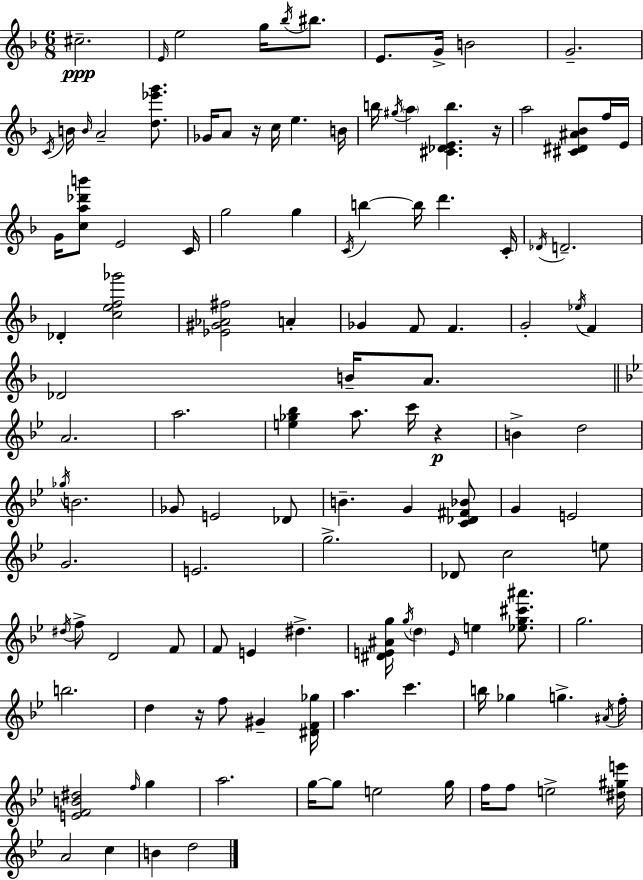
X:1
T:
M:6/8
L:1/8
K:Dm
!ppp!!tenuto!^c6 | {E/2} e4 g/2 {/b/2} ^b3/2 | E3/2 !accent!G/2 =B4 | !tenuto!G6 |
{/C/2} =B/2 {=B/2} !tenuto!A4 [d_e'g']3/2 | _G/2 A z/2 c/2 e3 =B/2 | =b/2 {/^g/2} a2 [^C_DE=b]3 z/2 | a4 [^C^D^AB] f/2 E/2 |
G/2 [ca_d'=b'] E4 C/2 | g4 g2 | {/C/2} =b2- =b/2 d'3 .C/2 | {/_D/2} !tenuto!=D6 |
._D2 [cef_g']4 | [_E^G_A^f]4 .=A2 | _G2 F F3 | .G4 {/_e/2} F2 |
_D4 !tenuto!=B/2 A3/2 ||
K:Gm
A6 | a6 | [=e_gb]2 a3/2 c'/2 !p!z2 | !accent!=B2 d4 |
{/_g/2} =B6 | _G =E4 _D | !tenuto!=B3 G2 [C_D^F_B] | G2 =E4 |
G6 | =E6 | !accent!g6 | _D c4 =e |
{/^d/2} !accent!f =D4 F | F =E2 !accent!^d3 | [^D=E^Ag]/2 {/g/2} =d2 {=E/2} =e2 [_eg^c'^a']3/2 | g6 |
=b6 | d2 z/2 f !tenuto!^G2 [^DF_g]/2 | a3 c'3 | =b/2 _g2 !accent!=g3 {/^A/2} .f/2 |
[=EF=B^d]4 {f/2} g2 | a6 | g/2- g =e4 g/2 | f/2 f !accent!=e4 [^d^g=e']/2 |
A4 c2 | =B2 d4 |]